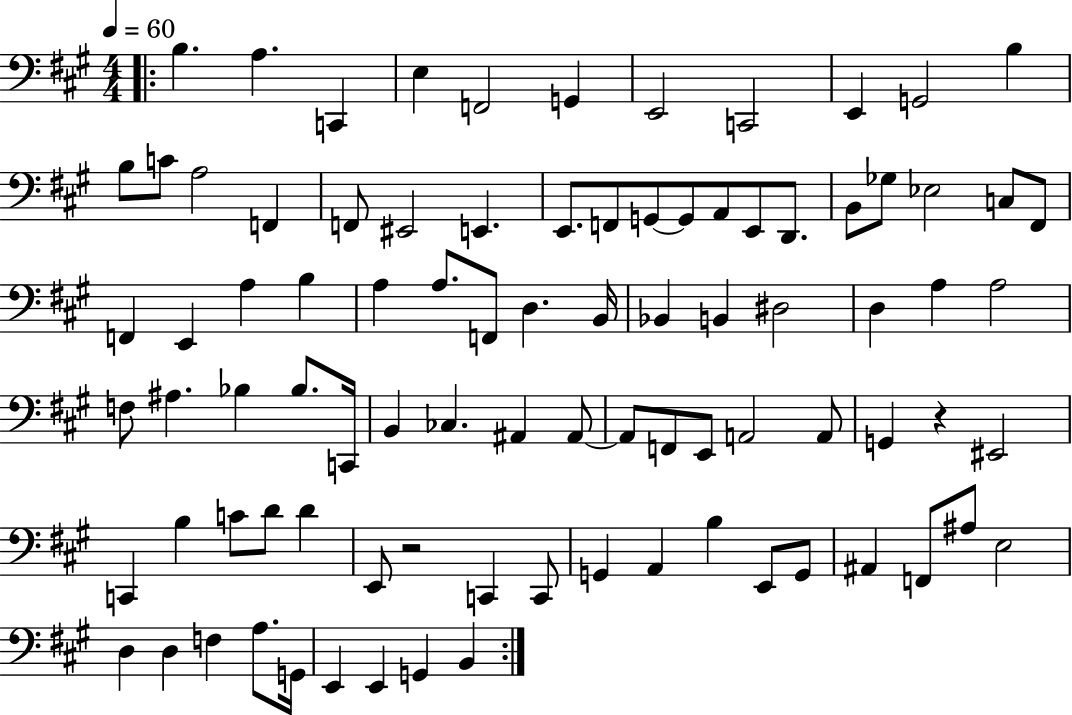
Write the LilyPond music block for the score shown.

{
  \clef bass
  \numericTimeSignature
  \time 4/4
  \key a \major
  \tempo 4 = 60
  \repeat volta 2 { \bar ".|:" b4. a4. c,4 | e4 f,2 g,4 | e,2 c,2 | e,4 g,2 b4 | \break b8 c'8 a2 f,4 | f,8 eis,2 e,4. | e,8. f,8 g,8~ g,8 a,8 e,8 d,8. | b,8 ges8 ees2 c8 fis,8 | \break f,4 e,4 a4 b4 | a4 a8. f,8 d4. b,16 | bes,4 b,4 dis2 | d4 a4 a2 | \break f8 ais4. bes4 bes8. c,16 | b,4 ces4. ais,4 ais,8~ | ais,8 f,8 e,8 a,2 a,8 | g,4 r4 eis,2 | \break c,4 b4 c'8 d'8 d'4 | e,8 r2 c,4 c,8 | g,4 a,4 b4 e,8 g,8 | ais,4 f,8 ais8 e2 | \break d4 d4 f4 a8. g,16 | e,4 e,4 g,4 b,4 | }
}